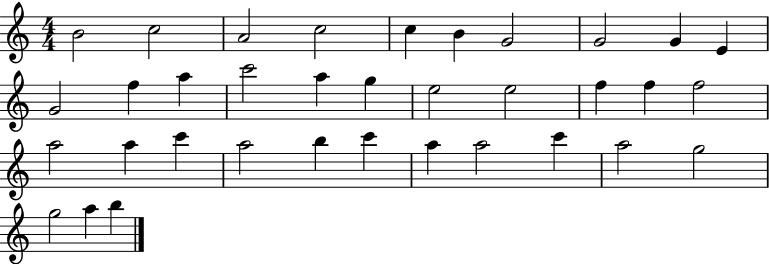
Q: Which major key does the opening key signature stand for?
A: C major